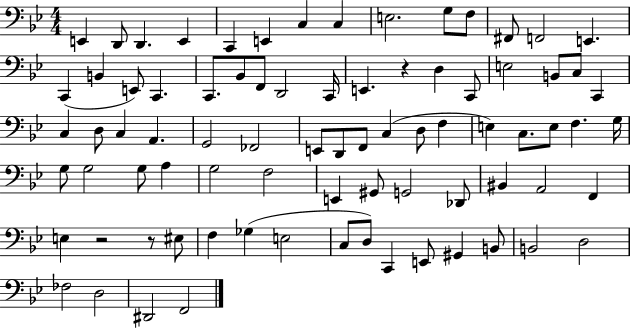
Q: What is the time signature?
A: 4/4